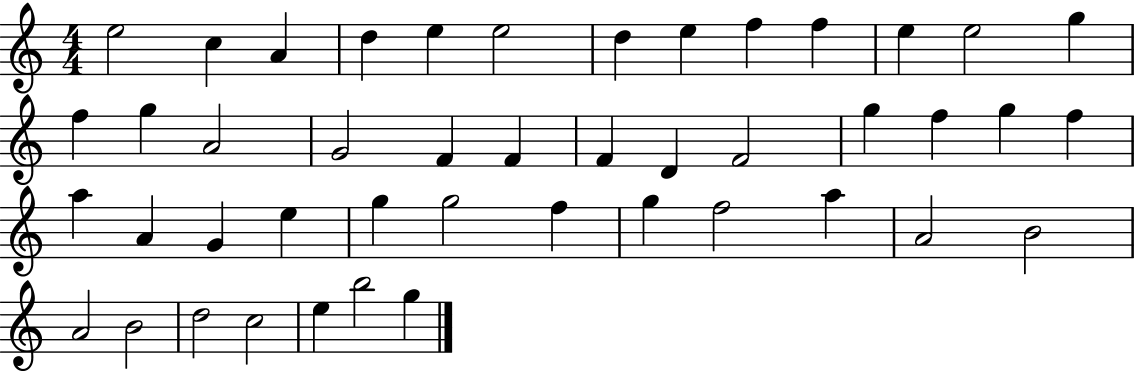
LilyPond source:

{
  \clef treble
  \numericTimeSignature
  \time 4/4
  \key c \major
  e''2 c''4 a'4 | d''4 e''4 e''2 | d''4 e''4 f''4 f''4 | e''4 e''2 g''4 | \break f''4 g''4 a'2 | g'2 f'4 f'4 | f'4 d'4 f'2 | g''4 f''4 g''4 f''4 | \break a''4 a'4 g'4 e''4 | g''4 g''2 f''4 | g''4 f''2 a''4 | a'2 b'2 | \break a'2 b'2 | d''2 c''2 | e''4 b''2 g''4 | \bar "|."
}